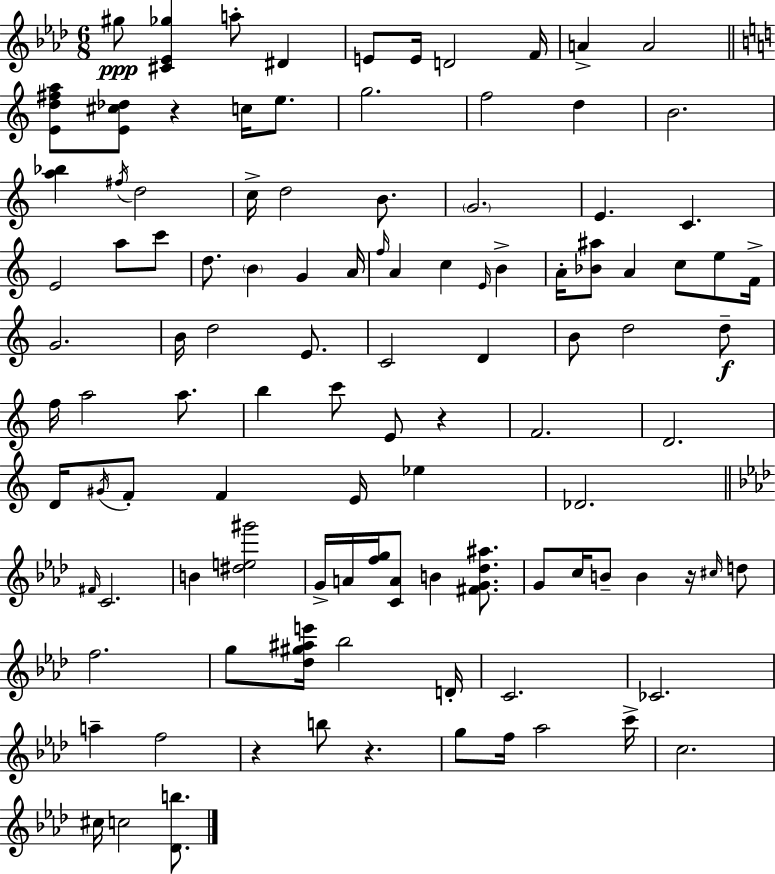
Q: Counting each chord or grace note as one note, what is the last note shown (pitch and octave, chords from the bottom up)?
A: [Db4,B5]